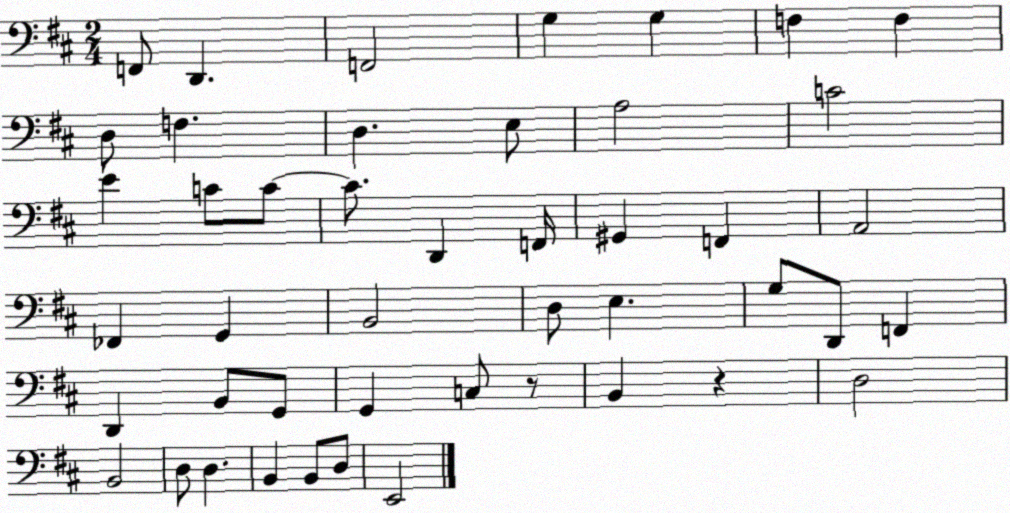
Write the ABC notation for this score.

X:1
T:
M:2/4
L:1/8
K:D clef=bass
=F,, D,,3 | =F,,4 | G,2 G,2 | =F,2 =F,2 |
D, =F,3 | D,3 E, | A,4 | =C4 |
E2 =C =C- | =C3/2 D,,2 =F,,/2 | ^G,,2 =F,,2 | A,,4 |
_F,,2 G,,2 | B,,4 | D, E,3 | G, D,, =F,,2 |
D,,2 B,, G,, | G,,2 =C, z | B,,2 z2 | D,4 |
B,,4 | D, D,3 | B,,2 B,, D, | E,,4 |]